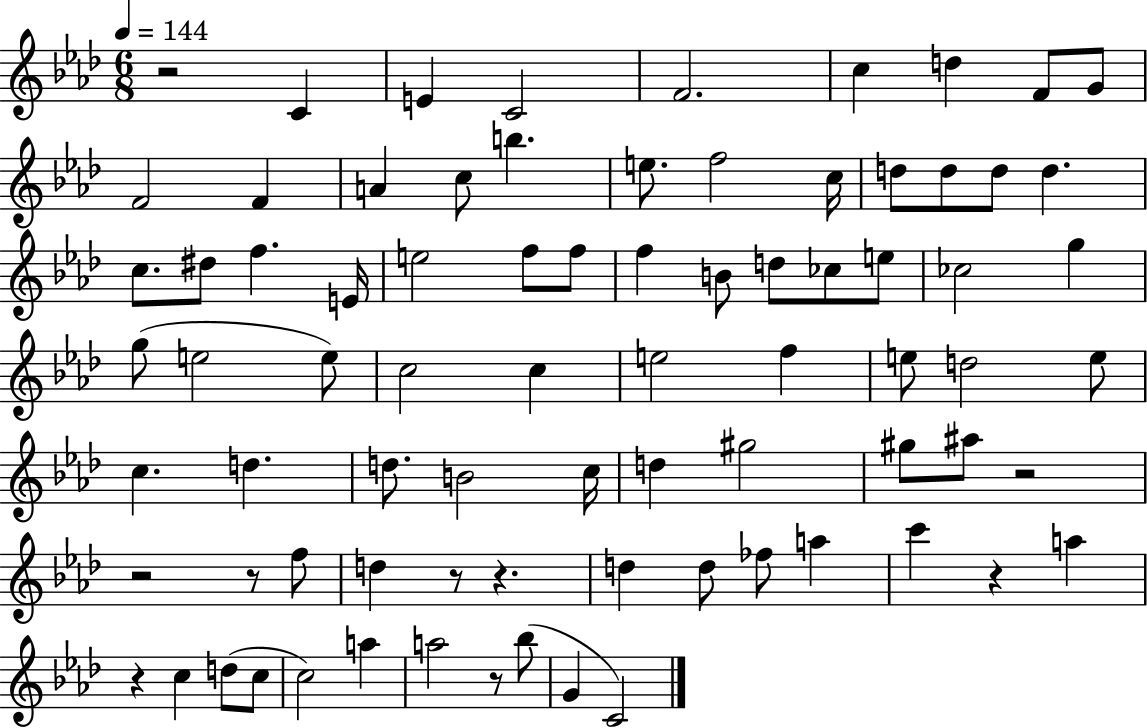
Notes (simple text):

R/h C4/q E4/q C4/h F4/h. C5/q D5/q F4/e G4/e F4/h F4/q A4/q C5/e B5/q. E5/e. F5/h C5/s D5/e D5/e D5/e D5/q. C5/e. D#5/e F5/q. E4/s E5/h F5/e F5/e F5/q B4/e D5/e Cb5/e E5/e Cb5/h G5/q G5/e E5/h E5/e C5/h C5/q E5/h F5/q E5/e D5/h E5/e C5/q. D5/q. D5/e. B4/h C5/s D5/q G#5/h G#5/e A#5/e R/h R/h R/e F5/e D5/q R/e R/q. D5/q D5/e Fb5/e A5/q C6/q R/q A5/q R/q C5/q D5/e C5/e C5/h A5/q A5/h R/e Bb5/e G4/q C4/h